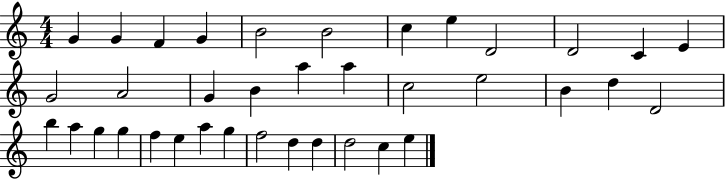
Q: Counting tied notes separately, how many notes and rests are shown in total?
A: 37